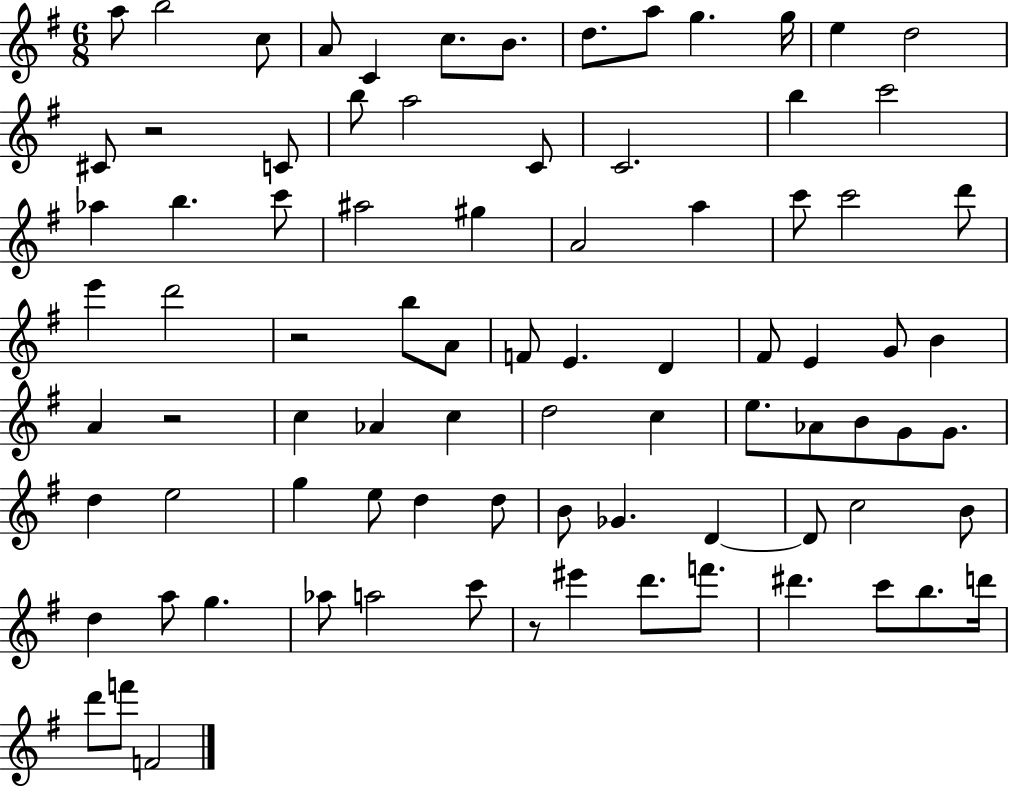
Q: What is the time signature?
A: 6/8